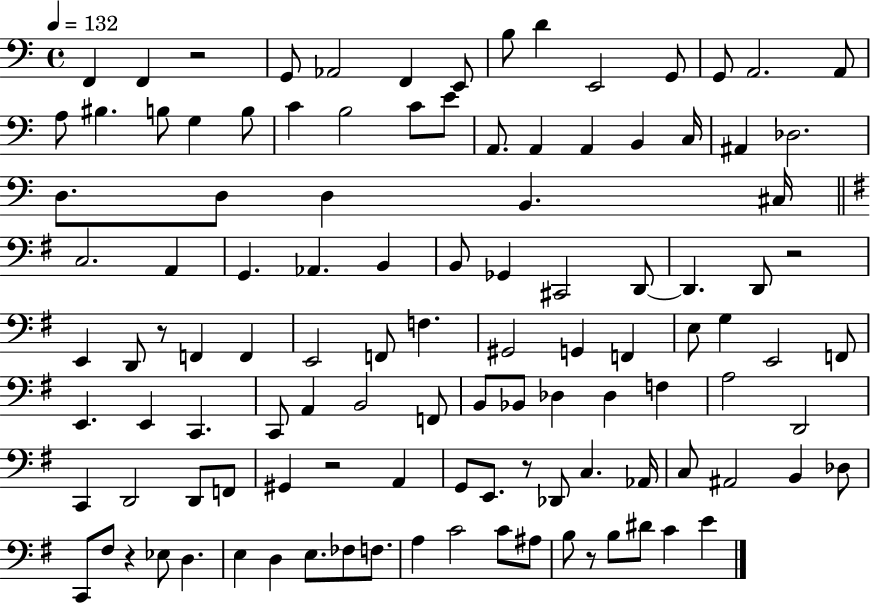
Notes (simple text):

F2/q F2/q R/h G2/e Ab2/h F2/q E2/e B3/e D4/q E2/h G2/e G2/e A2/h. A2/e A3/e B#3/q. B3/e G3/q B3/e C4/q B3/h C4/e E4/e A2/e. A2/q A2/q B2/q C3/s A#2/q Db3/h. D3/e. D3/e D3/q B2/q. C#3/s C3/h. A2/q G2/q. Ab2/q. B2/q B2/e Gb2/q C#2/h D2/e D2/q. D2/e R/h E2/q D2/e R/e F2/q F2/q E2/h F2/e F3/q. G#2/h G2/q F2/q E3/e G3/q E2/h F2/e E2/q. E2/q C2/q. C2/e A2/q B2/h F2/e B2/e Bb2/e Db3/q Db3/q F3/q A3/h D2/h C2/q D2/h D2/e F2/e G#2/q R/h A2/q G2/e E2/e. R/e Db2/e C3/q. Ab2/s C3/e A#2/h B2/q Db3/e C2/e F#3/e R/q Eb3/e D3/q. E3/q D3/q E3/e. Fb3/e F3/e. A3/q C4/h C4/e A#3/e B3/e R/e B3/e D#4/e C4/q E4/q